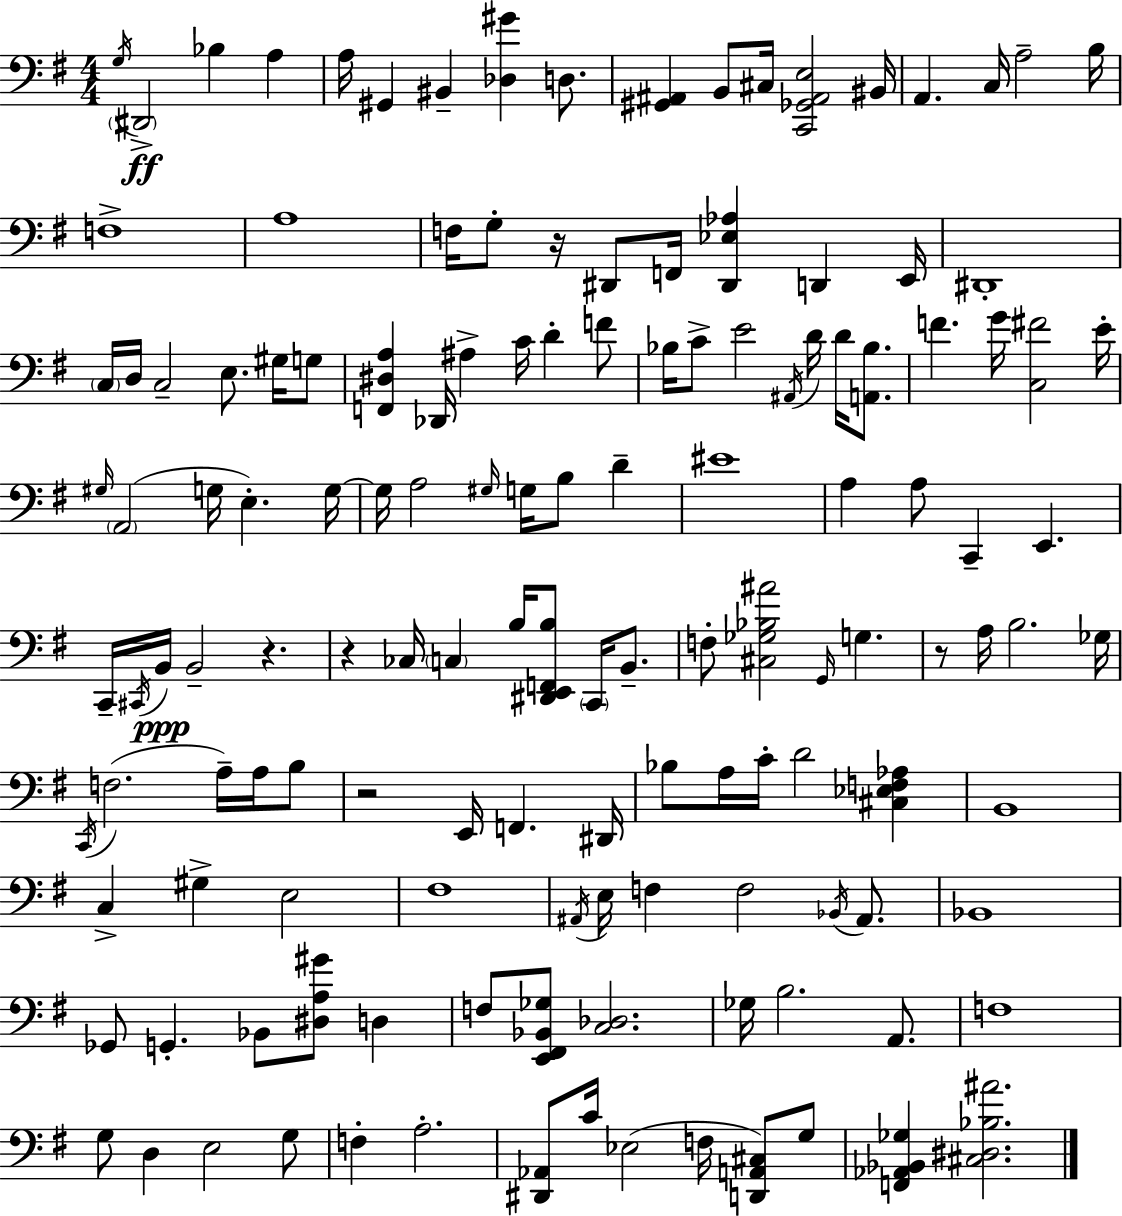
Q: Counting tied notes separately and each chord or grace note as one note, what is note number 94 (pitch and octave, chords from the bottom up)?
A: A3